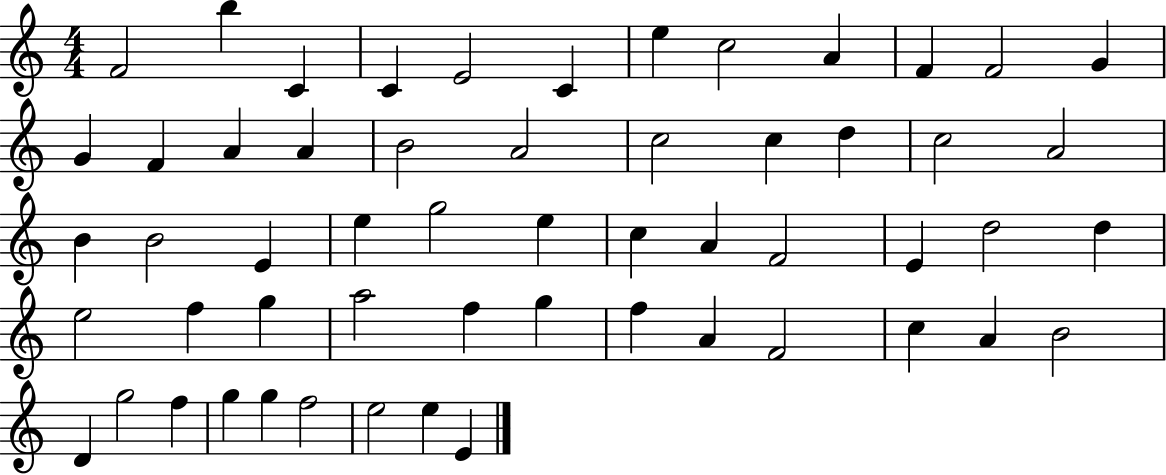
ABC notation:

X:1
T:
M:4/4
L:1/8
K:C
F4 b2 C2 | C2 E4 C2 | e2 c4 A2 | F2 F4 G2 |
G2 F2 A2 A2 | B4 A4 | c4 c2 d2 | c4 A4 |
B2 B4 E2 | e2 g4 e2 | c2 A2 F4 | E2 d4 d2 |
e4 f2 g2 | a4 f2 g2 | f2 A2 F4 | c2 A2 B4 |
D2 g4 f2 | g2 g2 f4 | e4 e2 E2 |]